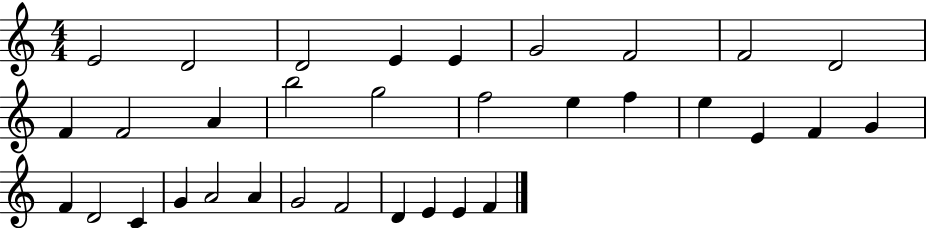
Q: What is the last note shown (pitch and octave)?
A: F4